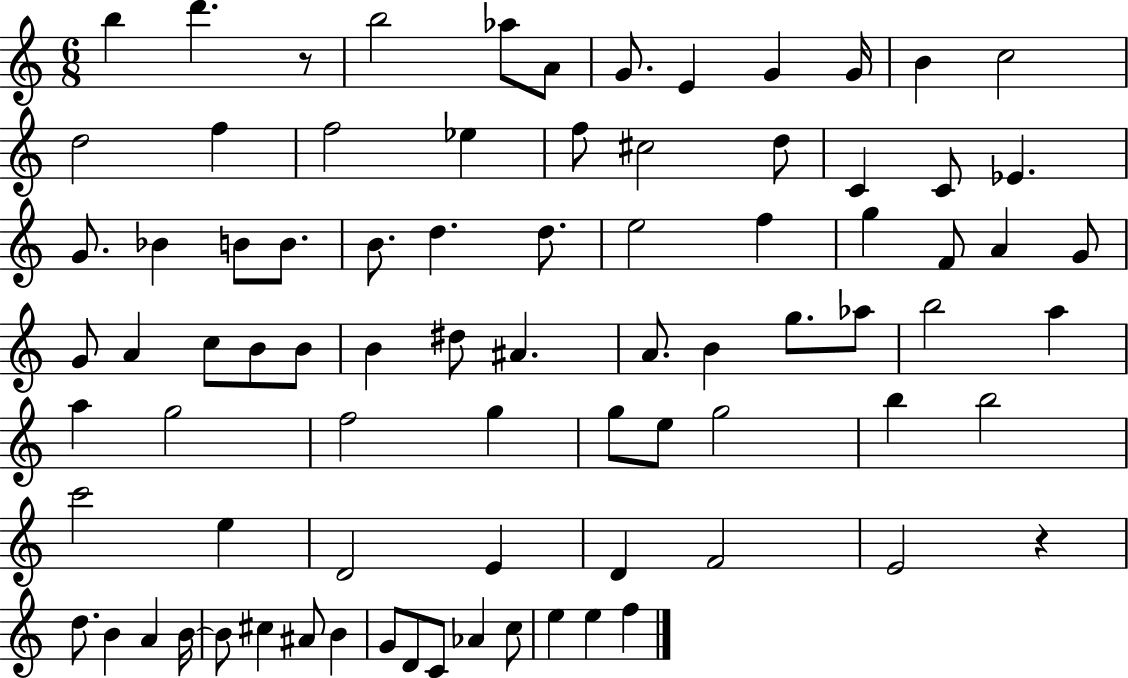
{
  \clef treble
  \numericTimeSignature
  \time 6/8
  \key c \major
  b''4 d'''4. r8 | b''2 aes''8 a'8 | g'8. e'4 g'4 g'16 | b'4 c''2 | \break d''2 f''4 | f''2 ees''4 | f''8 cis''2 d''8 | c'4 c'8 ees'4. | \break g'8. bes'4 b'8 b'8. | b'8. d''4. d''8. | e''2 f''4 | g''4 f'8 a'4 g'8 | \break g'8 a'4 c''8 b'8 b'8 | b'4 dis''8 ais'4. | a'8. b'4 g''8. aes''8 | b''2 a''4 | \break a''4 g''2 | f''2 g''4 | g''8 e''8 g''2 | b''4 b''2 | \break c'''2 e''4 | d'2 e'4 | d'4 f'2 | e'2 r4 | \break d''8. b'4 a'4 b'16~ | b'8 cis''4 ais'8 b'4 | g'8 d'8 c'8 aes'4 c''8 | e''4 e''4 f''4 | \break \bar "|."
}